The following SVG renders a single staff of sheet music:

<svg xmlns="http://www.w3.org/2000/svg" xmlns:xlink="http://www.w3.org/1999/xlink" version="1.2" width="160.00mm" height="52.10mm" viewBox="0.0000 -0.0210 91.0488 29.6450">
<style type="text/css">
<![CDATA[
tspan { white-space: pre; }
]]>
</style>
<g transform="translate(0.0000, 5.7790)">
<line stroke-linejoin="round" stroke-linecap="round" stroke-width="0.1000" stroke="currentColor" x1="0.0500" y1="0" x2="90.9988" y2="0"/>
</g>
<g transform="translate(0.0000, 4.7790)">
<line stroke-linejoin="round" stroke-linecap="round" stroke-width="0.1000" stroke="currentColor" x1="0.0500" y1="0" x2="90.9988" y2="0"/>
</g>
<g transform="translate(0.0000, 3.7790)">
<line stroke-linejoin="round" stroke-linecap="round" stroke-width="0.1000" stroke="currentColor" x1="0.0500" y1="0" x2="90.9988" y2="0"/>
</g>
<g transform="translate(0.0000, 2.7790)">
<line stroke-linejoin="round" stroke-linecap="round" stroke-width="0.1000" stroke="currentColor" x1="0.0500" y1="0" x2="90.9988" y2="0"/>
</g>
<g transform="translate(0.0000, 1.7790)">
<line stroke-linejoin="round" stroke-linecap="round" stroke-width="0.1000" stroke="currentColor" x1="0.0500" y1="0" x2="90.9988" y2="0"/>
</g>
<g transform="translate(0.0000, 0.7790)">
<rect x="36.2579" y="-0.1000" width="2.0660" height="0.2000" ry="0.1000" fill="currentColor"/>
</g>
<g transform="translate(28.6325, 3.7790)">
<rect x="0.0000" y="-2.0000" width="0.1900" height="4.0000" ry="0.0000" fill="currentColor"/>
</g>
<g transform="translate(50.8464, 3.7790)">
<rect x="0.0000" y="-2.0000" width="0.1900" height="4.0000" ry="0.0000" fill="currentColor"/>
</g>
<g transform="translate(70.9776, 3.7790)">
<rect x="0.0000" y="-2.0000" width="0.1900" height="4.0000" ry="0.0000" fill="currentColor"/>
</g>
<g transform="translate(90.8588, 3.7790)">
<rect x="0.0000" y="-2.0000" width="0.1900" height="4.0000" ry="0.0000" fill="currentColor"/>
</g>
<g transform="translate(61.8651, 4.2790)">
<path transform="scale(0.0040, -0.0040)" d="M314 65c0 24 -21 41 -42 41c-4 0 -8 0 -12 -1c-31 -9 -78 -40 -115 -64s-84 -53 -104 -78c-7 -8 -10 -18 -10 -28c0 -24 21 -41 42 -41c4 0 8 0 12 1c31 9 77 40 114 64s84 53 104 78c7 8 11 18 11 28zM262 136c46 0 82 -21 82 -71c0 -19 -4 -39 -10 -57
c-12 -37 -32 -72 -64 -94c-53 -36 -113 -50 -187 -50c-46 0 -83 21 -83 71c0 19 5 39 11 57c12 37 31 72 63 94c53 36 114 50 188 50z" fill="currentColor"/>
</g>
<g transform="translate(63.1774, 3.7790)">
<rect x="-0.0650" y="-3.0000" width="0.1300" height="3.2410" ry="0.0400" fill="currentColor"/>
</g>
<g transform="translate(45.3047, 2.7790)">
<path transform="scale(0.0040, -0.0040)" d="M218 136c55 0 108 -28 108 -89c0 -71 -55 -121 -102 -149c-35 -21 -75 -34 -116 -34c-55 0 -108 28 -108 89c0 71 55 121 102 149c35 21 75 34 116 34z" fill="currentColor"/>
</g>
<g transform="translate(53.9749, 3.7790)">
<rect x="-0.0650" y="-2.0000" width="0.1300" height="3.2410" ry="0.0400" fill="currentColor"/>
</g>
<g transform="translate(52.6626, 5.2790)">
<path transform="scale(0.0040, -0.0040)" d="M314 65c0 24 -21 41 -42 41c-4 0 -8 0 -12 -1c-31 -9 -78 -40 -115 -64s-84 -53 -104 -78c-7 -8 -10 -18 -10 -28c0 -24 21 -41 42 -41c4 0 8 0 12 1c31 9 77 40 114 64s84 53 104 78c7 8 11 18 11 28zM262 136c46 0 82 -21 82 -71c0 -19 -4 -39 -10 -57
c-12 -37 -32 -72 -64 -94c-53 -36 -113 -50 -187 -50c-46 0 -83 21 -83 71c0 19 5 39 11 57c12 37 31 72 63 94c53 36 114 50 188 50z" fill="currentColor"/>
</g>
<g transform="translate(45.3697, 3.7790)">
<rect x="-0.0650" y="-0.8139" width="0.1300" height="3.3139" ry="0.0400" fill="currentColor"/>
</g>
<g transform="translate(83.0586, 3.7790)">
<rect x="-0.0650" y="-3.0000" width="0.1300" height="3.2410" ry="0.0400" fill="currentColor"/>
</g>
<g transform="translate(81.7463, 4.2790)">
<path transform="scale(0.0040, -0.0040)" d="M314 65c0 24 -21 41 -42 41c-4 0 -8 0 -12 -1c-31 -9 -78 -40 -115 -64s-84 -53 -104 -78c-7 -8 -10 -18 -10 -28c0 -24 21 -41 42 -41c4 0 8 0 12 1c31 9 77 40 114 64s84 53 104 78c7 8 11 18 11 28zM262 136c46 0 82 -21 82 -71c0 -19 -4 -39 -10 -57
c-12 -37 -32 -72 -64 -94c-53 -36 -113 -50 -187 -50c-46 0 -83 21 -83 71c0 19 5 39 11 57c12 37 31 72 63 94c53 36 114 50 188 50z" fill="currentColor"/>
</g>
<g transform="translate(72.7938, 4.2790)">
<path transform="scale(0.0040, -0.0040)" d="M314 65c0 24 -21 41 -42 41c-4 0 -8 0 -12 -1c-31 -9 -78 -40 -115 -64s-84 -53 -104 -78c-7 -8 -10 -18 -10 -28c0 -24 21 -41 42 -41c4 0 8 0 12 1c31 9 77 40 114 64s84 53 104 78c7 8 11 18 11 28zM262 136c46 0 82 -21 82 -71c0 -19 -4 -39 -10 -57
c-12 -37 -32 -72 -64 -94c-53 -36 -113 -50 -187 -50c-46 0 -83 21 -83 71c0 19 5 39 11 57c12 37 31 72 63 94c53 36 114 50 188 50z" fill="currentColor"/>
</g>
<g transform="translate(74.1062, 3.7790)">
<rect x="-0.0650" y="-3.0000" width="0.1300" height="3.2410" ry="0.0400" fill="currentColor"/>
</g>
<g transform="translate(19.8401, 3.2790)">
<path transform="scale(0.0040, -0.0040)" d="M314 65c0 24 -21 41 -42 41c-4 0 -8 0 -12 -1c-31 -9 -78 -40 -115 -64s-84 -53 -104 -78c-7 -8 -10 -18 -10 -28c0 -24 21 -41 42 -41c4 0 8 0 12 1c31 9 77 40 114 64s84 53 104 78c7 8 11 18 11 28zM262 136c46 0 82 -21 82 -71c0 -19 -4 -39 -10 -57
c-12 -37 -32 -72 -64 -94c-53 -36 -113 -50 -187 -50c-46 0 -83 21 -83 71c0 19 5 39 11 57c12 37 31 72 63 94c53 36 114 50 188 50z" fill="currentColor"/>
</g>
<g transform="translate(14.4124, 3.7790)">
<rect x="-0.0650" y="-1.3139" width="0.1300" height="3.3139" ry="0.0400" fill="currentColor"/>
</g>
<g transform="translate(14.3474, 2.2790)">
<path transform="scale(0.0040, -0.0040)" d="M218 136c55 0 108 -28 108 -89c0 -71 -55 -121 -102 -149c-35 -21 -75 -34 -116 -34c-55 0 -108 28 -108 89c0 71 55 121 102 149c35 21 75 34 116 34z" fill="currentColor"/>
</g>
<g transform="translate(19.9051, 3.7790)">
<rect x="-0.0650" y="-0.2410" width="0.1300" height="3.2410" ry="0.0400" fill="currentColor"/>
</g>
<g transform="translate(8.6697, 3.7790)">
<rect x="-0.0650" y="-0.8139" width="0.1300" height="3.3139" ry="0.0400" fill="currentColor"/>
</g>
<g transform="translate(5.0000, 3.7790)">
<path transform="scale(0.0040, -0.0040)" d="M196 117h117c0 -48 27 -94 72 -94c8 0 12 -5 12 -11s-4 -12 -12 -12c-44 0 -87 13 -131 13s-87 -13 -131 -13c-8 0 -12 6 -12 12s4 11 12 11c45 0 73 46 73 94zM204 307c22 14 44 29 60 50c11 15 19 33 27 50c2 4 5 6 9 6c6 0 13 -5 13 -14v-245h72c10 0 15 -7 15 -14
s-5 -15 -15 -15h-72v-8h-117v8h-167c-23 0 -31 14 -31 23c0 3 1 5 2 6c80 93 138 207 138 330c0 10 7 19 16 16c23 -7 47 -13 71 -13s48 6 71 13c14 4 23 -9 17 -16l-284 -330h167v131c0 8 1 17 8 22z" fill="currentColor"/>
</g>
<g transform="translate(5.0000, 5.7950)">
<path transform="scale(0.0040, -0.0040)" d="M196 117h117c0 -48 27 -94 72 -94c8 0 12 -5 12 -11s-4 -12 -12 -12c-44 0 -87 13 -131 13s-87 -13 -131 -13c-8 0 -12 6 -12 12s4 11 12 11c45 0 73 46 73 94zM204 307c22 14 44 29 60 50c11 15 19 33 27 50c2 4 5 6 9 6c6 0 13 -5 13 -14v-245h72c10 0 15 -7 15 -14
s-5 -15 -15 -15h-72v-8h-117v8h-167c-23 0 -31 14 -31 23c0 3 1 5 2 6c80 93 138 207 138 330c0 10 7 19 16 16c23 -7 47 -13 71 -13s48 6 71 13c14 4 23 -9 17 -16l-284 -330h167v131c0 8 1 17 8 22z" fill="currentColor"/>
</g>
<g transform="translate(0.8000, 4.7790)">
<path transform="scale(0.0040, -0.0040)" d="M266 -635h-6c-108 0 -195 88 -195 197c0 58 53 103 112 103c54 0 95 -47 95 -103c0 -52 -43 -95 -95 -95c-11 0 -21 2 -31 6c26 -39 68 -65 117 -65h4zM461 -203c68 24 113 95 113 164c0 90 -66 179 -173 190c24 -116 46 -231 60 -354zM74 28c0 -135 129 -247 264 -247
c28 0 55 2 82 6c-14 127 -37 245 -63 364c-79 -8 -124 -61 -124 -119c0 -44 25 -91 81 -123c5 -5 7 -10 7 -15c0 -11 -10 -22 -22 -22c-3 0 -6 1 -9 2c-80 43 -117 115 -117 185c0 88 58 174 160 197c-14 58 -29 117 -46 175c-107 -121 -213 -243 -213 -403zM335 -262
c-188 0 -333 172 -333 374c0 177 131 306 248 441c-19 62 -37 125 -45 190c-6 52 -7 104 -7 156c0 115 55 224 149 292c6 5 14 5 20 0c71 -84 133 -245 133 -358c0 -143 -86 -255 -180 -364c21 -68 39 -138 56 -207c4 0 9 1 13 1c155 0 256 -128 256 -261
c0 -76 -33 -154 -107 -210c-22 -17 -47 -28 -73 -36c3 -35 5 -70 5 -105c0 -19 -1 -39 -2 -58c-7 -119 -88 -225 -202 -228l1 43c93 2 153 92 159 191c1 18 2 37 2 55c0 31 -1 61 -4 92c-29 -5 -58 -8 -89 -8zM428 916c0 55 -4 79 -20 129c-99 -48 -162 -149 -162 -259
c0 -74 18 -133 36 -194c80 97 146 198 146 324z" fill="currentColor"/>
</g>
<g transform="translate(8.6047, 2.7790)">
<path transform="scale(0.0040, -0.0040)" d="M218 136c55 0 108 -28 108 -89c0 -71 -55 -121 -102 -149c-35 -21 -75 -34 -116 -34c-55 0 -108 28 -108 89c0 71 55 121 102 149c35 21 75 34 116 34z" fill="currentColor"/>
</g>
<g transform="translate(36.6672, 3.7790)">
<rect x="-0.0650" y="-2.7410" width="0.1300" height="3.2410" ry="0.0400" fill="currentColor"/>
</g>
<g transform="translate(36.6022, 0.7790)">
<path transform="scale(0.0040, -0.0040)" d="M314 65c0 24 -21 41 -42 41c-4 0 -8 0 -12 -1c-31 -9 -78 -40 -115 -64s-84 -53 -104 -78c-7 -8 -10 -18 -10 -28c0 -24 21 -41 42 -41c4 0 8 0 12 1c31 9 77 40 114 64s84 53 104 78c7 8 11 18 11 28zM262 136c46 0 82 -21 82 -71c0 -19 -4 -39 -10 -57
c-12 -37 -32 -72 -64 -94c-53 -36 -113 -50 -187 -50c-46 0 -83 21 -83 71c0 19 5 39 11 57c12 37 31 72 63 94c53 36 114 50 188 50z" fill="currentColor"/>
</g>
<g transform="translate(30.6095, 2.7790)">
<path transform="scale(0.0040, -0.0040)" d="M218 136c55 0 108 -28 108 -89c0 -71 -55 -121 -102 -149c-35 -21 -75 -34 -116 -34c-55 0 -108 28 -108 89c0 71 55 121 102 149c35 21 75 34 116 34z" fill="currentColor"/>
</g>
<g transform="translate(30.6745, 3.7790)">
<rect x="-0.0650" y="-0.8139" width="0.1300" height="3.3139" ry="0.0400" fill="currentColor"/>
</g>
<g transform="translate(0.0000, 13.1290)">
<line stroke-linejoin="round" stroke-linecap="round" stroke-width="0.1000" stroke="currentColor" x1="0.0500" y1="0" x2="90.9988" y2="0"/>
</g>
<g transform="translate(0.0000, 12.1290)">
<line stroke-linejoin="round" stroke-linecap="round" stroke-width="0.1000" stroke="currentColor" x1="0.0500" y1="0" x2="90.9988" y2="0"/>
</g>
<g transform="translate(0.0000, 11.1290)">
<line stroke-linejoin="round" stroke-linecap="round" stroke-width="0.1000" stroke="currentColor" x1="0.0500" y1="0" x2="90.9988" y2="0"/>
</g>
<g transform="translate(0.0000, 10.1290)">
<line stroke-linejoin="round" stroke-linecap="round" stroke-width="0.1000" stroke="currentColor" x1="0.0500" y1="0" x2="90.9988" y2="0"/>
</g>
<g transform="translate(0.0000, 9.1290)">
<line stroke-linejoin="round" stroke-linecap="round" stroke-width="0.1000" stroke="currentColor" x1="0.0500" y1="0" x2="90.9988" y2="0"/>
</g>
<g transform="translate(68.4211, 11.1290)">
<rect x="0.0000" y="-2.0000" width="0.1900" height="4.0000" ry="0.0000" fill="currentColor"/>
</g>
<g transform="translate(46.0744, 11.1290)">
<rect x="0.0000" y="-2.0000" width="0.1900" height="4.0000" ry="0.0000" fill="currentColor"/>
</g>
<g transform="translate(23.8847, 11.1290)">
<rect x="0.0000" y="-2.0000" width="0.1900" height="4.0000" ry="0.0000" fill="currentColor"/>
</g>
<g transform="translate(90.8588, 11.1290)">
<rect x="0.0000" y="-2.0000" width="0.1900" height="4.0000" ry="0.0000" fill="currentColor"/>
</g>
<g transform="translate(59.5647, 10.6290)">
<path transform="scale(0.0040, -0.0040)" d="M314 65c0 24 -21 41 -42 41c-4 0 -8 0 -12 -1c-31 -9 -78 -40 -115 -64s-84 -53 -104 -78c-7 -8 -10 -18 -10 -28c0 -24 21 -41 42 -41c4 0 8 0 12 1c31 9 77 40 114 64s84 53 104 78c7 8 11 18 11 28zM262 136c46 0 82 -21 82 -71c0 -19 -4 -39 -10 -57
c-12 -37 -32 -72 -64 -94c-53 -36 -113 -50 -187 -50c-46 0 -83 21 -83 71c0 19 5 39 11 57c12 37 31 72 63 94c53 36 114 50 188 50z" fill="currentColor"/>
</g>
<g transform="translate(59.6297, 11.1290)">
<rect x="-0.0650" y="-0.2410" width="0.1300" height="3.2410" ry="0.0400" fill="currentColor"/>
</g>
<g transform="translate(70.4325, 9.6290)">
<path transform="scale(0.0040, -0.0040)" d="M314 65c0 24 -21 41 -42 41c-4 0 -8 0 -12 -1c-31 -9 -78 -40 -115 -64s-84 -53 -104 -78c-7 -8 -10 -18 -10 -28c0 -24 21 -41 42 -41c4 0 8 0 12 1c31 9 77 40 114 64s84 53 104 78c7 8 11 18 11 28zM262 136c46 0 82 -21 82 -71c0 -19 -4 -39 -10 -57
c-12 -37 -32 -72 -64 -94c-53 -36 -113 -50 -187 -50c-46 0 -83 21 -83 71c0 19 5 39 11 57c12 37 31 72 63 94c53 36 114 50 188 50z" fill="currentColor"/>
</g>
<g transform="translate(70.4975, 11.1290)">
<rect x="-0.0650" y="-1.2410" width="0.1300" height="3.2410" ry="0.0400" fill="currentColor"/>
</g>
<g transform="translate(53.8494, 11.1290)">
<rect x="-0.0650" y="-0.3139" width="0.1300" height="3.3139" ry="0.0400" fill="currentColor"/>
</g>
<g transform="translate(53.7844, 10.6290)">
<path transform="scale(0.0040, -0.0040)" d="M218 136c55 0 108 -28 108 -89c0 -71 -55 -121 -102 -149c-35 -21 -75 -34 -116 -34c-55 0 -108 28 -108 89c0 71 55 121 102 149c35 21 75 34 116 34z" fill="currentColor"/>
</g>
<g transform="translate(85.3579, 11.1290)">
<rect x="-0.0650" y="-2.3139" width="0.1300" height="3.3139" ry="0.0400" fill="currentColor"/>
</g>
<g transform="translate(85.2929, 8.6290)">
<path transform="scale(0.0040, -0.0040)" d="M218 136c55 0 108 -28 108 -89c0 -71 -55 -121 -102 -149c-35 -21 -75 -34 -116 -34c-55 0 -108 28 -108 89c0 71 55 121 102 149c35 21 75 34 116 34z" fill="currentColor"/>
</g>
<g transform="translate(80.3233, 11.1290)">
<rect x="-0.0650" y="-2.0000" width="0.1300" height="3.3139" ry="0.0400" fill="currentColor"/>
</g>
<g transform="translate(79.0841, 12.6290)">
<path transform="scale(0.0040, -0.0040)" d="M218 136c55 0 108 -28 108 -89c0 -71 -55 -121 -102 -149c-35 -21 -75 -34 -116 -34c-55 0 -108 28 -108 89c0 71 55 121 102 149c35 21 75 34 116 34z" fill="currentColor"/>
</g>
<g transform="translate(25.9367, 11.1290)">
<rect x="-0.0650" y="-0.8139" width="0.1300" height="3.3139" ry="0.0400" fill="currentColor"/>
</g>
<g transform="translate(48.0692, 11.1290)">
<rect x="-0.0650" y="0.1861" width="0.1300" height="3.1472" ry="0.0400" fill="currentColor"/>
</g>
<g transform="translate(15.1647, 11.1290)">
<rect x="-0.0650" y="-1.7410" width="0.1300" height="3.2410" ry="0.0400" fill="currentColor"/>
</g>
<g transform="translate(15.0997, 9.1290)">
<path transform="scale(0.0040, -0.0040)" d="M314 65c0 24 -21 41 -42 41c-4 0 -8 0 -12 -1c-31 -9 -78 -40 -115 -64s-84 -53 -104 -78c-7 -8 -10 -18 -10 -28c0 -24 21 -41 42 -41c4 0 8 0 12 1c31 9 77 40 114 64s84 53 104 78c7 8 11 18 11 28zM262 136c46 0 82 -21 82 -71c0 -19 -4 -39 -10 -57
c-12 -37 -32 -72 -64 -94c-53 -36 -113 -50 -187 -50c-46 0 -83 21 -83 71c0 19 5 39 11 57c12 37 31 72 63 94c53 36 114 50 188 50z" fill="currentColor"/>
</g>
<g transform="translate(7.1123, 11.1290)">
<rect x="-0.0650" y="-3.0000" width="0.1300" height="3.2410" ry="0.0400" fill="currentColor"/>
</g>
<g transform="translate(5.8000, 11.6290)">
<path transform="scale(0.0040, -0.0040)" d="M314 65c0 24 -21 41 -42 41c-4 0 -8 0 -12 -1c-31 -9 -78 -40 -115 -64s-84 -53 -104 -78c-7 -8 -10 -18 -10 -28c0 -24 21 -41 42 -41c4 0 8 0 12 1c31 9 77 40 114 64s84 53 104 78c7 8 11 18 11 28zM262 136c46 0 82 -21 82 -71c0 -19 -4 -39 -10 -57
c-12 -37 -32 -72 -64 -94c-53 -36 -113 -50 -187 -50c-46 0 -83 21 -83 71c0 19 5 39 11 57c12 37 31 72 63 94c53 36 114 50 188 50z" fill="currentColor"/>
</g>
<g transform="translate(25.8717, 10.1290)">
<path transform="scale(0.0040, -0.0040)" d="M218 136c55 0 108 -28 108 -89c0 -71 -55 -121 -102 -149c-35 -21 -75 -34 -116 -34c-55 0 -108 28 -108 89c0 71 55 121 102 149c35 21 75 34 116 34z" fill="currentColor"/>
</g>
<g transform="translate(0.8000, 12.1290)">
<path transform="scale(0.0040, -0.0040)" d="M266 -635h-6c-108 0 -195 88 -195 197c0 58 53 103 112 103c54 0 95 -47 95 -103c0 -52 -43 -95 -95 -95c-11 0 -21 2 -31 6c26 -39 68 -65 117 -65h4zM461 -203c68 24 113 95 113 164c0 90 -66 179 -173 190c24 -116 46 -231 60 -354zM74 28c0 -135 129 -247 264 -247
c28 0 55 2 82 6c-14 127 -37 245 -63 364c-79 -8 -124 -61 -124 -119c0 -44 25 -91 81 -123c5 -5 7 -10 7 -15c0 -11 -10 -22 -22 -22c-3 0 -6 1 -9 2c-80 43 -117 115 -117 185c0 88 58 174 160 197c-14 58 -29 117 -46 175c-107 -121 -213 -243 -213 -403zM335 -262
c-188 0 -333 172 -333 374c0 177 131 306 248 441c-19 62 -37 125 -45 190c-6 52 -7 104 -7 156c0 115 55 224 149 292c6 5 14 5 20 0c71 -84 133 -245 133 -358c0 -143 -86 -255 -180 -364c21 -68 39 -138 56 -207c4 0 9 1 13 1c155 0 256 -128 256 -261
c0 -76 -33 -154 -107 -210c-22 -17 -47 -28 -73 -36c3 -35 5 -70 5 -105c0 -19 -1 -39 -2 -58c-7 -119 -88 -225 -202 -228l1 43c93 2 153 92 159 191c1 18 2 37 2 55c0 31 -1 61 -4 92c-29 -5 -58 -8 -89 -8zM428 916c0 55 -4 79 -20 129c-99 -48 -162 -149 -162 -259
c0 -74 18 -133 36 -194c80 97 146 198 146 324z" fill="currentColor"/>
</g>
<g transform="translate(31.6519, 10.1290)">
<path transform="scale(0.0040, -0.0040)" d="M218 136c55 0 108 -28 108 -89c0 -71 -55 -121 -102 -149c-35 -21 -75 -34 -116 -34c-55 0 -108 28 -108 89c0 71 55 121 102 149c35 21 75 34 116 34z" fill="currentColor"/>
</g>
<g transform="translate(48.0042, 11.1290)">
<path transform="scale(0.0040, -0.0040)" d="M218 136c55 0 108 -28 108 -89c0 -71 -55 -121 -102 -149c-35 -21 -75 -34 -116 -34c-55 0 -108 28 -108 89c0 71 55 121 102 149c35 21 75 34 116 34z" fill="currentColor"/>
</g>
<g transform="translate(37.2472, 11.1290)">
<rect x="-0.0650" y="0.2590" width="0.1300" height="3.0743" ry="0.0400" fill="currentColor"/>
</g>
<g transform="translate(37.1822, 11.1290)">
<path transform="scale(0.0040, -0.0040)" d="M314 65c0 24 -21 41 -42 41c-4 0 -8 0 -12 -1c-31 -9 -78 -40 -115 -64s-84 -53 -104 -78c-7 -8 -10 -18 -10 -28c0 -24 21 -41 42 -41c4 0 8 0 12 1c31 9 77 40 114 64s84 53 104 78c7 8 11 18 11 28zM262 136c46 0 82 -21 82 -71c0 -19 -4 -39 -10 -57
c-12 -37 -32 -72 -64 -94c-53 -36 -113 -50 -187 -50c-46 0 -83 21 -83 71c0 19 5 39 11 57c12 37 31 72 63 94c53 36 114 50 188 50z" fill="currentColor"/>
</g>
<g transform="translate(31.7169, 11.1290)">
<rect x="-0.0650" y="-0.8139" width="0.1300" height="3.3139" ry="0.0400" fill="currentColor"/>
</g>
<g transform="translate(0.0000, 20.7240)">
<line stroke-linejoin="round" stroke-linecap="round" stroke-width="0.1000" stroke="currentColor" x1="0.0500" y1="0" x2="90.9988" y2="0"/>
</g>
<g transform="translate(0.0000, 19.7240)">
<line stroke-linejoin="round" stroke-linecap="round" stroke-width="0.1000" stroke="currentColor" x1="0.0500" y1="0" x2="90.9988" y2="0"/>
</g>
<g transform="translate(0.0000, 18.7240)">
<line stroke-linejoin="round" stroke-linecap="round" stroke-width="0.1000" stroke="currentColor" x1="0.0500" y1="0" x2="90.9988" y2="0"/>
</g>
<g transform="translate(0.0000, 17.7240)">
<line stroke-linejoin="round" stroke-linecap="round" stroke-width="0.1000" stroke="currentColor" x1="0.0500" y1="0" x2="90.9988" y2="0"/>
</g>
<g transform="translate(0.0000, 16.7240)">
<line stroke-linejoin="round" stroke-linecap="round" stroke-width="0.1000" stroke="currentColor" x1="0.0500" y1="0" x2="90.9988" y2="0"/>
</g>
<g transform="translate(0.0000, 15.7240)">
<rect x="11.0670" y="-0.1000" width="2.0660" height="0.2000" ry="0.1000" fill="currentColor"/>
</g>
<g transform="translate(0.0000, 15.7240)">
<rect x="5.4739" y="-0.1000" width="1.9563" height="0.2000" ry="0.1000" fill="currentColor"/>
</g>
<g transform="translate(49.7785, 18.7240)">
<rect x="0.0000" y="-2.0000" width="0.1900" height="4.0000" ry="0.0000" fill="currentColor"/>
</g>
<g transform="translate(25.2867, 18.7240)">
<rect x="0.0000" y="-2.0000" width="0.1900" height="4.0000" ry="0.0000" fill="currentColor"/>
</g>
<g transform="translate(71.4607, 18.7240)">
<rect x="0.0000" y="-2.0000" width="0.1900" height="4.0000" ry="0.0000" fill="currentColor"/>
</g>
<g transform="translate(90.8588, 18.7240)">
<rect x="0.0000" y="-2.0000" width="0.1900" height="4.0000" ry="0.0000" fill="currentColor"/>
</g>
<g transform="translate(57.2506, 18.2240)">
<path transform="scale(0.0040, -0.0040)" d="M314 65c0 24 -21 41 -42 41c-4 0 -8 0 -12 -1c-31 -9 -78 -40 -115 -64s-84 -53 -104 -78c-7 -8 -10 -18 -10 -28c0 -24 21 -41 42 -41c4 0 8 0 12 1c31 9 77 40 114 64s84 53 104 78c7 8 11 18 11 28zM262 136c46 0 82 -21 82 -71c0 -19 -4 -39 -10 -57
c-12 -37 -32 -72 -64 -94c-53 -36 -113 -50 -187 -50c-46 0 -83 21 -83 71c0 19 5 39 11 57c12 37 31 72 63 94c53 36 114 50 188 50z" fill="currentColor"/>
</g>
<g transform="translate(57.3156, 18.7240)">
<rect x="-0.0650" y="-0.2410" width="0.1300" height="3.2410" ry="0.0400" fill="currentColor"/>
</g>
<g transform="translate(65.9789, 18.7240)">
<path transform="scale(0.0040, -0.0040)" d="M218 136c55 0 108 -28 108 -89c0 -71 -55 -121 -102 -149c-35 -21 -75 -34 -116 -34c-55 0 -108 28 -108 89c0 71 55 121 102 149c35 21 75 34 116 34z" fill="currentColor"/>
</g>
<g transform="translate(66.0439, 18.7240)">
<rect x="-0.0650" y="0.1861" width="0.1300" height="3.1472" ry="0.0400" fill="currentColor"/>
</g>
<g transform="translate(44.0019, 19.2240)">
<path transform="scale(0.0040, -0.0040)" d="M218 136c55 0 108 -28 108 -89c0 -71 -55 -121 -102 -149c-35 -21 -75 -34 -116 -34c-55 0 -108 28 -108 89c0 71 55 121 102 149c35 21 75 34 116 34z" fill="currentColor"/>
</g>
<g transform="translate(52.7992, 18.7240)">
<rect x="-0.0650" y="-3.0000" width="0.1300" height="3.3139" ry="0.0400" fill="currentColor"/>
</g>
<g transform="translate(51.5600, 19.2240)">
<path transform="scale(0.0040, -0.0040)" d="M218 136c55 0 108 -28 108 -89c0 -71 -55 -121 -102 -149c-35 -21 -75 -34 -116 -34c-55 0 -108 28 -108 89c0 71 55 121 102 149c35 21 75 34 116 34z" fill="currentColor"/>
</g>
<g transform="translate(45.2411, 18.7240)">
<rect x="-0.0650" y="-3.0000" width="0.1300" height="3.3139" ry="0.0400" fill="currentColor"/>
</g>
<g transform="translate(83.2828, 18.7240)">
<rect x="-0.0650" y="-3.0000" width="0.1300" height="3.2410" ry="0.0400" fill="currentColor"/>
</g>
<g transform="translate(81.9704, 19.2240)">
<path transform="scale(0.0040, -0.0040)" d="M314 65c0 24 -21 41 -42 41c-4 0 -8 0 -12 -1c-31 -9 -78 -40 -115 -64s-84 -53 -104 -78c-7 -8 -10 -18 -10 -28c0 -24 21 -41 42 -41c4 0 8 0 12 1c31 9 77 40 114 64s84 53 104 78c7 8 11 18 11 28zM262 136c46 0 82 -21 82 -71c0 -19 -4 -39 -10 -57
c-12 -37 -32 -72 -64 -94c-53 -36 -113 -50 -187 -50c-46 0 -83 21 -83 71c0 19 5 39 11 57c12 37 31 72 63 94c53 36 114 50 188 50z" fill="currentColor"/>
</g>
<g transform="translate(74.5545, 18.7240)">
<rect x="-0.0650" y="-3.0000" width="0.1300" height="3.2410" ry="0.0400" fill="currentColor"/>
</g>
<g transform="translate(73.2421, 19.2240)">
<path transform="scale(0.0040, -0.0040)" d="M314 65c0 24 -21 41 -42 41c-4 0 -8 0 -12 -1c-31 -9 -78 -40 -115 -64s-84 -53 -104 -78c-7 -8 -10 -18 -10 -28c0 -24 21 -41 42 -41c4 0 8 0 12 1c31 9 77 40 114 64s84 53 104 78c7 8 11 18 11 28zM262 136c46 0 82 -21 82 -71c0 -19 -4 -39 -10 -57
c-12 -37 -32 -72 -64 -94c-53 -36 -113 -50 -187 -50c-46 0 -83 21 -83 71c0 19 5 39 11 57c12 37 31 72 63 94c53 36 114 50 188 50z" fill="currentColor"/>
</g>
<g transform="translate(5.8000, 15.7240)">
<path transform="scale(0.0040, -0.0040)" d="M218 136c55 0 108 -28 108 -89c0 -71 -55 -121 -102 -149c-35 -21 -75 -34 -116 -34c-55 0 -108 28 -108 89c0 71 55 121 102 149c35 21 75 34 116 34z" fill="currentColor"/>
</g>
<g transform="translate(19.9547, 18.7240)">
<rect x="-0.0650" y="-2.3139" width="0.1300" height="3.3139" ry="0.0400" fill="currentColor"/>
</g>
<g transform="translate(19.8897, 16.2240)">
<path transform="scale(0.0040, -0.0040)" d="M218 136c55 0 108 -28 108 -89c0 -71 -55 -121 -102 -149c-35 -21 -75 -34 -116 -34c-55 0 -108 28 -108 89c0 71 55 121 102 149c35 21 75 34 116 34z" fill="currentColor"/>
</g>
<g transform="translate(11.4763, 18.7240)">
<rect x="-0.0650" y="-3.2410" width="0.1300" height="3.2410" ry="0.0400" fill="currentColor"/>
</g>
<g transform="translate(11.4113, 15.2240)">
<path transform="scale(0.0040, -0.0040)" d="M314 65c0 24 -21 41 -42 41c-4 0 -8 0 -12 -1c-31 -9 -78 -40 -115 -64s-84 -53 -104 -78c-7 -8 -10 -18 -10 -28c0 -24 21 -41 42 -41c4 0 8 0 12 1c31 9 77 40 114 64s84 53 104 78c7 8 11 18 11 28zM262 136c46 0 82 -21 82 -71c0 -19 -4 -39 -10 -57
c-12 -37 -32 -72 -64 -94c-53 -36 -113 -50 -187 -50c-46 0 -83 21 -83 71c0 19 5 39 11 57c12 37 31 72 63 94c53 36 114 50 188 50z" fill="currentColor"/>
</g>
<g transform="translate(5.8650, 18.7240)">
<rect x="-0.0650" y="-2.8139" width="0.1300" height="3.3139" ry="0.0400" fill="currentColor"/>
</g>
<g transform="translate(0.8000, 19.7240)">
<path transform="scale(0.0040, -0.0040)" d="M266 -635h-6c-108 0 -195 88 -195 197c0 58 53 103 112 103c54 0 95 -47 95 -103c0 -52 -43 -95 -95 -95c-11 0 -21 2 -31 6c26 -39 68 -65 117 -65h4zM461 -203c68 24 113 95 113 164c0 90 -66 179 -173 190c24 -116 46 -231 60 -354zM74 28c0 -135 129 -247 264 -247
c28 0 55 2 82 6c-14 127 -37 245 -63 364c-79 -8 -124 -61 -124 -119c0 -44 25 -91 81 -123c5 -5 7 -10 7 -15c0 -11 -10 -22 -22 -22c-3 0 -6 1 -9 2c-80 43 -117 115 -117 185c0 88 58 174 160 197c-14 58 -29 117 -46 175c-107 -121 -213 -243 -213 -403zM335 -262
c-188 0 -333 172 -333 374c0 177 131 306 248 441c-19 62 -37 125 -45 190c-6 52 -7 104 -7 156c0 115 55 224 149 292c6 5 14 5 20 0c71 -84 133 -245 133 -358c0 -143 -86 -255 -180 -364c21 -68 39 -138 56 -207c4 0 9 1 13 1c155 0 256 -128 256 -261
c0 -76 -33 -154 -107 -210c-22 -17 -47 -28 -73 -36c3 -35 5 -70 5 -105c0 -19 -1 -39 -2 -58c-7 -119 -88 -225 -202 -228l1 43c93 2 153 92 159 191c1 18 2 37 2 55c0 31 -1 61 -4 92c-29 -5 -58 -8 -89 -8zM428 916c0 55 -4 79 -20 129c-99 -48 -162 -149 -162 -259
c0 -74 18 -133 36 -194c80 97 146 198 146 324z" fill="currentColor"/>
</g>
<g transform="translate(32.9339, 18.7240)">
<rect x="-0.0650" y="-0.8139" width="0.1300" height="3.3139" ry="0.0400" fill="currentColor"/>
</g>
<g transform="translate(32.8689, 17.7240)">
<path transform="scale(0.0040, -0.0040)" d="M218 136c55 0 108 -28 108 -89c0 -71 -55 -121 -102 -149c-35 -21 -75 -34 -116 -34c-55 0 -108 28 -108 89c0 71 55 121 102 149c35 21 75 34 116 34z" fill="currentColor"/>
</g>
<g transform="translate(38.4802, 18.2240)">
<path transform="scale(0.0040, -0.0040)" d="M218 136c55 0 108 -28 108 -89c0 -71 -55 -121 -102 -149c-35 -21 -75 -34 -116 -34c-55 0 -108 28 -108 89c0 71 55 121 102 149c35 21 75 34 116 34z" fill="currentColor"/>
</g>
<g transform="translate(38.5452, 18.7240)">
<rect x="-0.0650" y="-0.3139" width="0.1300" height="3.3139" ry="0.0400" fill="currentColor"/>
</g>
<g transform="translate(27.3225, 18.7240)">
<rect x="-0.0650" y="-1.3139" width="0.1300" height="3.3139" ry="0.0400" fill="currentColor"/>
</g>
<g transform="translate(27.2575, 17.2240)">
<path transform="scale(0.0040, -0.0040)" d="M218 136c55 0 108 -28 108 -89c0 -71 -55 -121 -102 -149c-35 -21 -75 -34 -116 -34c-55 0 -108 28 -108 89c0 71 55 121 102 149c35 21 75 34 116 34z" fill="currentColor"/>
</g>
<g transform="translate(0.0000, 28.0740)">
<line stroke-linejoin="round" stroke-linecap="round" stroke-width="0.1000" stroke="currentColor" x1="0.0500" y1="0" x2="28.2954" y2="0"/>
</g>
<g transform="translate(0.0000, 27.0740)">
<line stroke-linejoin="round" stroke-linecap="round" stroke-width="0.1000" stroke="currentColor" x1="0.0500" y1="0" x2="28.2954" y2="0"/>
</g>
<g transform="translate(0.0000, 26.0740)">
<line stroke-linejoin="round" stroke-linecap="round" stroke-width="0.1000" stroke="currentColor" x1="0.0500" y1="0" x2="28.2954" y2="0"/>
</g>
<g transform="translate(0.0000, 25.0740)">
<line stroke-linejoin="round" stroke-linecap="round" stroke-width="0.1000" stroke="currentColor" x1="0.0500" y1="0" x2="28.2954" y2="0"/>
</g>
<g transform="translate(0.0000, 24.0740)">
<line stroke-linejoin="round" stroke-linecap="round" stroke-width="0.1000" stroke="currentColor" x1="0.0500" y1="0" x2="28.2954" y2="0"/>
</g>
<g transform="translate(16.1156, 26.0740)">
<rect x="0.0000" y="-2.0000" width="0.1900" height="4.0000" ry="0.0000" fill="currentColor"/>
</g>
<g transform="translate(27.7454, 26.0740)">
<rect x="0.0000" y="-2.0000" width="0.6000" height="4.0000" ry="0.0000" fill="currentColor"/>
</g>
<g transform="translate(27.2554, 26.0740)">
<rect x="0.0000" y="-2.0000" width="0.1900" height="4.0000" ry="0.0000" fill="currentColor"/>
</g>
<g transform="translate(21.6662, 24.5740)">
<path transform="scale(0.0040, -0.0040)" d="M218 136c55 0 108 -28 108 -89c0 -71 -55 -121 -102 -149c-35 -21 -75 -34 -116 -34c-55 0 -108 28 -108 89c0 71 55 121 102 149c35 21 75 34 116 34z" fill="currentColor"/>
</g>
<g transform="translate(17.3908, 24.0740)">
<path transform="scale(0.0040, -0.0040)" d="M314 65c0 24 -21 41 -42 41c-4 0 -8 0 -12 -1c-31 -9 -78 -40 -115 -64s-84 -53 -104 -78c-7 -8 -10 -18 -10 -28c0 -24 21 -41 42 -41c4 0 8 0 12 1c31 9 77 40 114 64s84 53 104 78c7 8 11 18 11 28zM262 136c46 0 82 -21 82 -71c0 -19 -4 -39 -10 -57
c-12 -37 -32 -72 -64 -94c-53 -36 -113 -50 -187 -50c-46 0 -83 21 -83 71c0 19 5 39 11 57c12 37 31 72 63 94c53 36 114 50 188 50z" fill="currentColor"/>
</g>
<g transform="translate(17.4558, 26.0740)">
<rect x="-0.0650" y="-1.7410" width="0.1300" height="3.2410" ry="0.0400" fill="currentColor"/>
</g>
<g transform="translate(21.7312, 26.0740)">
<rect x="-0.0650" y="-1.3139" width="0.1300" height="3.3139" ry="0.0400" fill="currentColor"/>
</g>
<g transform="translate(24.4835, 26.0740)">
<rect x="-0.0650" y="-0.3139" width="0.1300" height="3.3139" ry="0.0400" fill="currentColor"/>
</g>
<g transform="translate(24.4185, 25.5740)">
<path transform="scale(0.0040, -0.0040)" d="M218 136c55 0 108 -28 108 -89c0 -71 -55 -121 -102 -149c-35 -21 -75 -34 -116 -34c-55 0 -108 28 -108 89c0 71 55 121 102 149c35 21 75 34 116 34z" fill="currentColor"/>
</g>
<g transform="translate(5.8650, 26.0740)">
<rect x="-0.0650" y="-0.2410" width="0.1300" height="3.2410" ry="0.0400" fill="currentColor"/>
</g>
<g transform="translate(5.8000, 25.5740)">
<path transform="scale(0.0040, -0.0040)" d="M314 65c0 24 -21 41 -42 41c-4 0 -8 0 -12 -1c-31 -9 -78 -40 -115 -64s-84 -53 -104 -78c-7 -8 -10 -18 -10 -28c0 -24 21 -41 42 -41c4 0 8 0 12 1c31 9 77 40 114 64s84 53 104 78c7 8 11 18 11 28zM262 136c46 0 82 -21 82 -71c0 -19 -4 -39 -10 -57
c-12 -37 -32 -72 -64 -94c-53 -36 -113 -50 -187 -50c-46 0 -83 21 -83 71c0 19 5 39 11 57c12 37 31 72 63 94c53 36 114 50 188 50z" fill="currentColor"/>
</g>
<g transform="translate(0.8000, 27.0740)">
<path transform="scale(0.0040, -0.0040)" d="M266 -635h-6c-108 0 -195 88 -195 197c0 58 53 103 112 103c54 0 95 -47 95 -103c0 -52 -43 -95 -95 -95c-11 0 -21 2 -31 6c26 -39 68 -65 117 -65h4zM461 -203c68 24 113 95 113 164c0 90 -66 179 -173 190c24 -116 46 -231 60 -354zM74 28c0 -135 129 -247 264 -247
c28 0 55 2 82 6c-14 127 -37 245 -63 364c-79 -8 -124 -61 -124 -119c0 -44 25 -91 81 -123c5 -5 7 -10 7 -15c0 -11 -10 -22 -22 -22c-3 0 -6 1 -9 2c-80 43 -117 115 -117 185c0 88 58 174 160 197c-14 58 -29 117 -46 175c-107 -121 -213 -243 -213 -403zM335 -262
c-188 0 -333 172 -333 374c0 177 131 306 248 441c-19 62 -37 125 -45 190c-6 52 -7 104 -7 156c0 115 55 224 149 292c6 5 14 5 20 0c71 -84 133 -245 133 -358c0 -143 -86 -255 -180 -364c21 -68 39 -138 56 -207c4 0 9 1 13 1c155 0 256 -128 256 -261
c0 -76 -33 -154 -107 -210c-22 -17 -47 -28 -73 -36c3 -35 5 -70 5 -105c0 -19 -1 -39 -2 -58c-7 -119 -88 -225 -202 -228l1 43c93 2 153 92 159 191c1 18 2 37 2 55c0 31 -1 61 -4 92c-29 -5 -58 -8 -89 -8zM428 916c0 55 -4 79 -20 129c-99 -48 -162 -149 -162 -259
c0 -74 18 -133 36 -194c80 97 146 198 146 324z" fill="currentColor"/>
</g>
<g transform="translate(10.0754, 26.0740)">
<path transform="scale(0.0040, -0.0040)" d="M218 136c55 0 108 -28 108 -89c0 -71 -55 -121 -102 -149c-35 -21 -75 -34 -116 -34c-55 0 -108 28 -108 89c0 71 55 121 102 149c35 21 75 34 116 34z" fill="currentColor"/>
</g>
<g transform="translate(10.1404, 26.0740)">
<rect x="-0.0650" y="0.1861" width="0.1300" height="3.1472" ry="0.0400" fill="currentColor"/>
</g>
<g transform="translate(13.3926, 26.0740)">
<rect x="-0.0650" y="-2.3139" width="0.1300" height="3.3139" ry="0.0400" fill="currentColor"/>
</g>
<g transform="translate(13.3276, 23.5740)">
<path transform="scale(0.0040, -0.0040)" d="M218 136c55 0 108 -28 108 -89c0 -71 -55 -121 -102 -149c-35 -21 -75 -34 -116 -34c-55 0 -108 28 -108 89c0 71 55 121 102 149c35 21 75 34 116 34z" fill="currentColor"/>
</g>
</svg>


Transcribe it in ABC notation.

X:1
T:
M:4/4
L:1/8
K:C
d2 e2 c4 | d2 a4 d2 | F4 A4 | A4 A4 |
A4 f4 | d2 d2 B4 | B2 c2 c4 | e4 F2 g2 |
a2 b4 g2 | e2 d2 c2 A2 | A2 c4 B2 | A4 A4 |
c4 B2 g2 | f4 e2 c2 |]